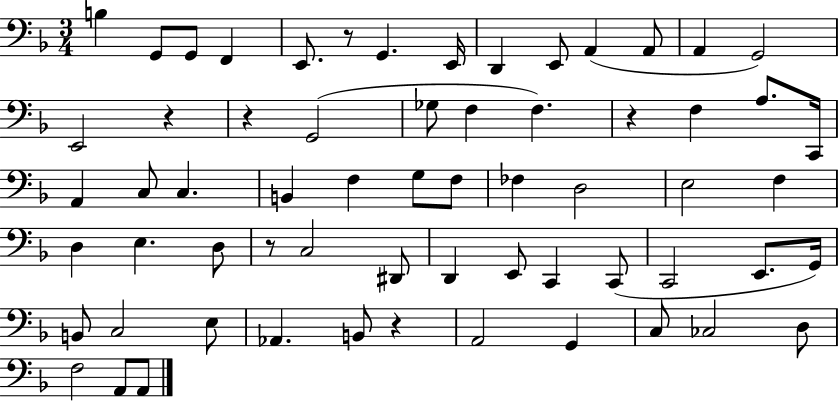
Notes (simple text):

B3/q G2/e G2/e F2/q E2/e. R/e G2/q. E2/s D2/q E2/e A2/q A2/e A2/q G2/h E2/h R/q R/q G2/h Gb3/e F3/q F3/q. R/q F3/q A3/e. C2/s A2/q C3/e C3/q. B2/q F3/q G3/e F3/e Fb3/q D3/h E3/h F3/q D3/q E3/q. D3/e R/e C3/h D#2/e D2/q E2/e C2/q C2/e C2/h E2/e. G2/s B2/e C3/h E3/e Ab2/q. B2/e R/q A2/h G2/q C3/e Cb3/h D3/e F3/h A2/e A2/e